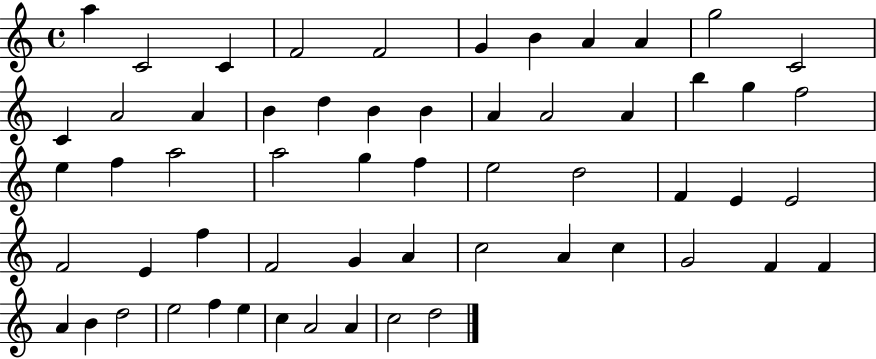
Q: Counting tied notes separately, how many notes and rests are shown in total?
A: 58